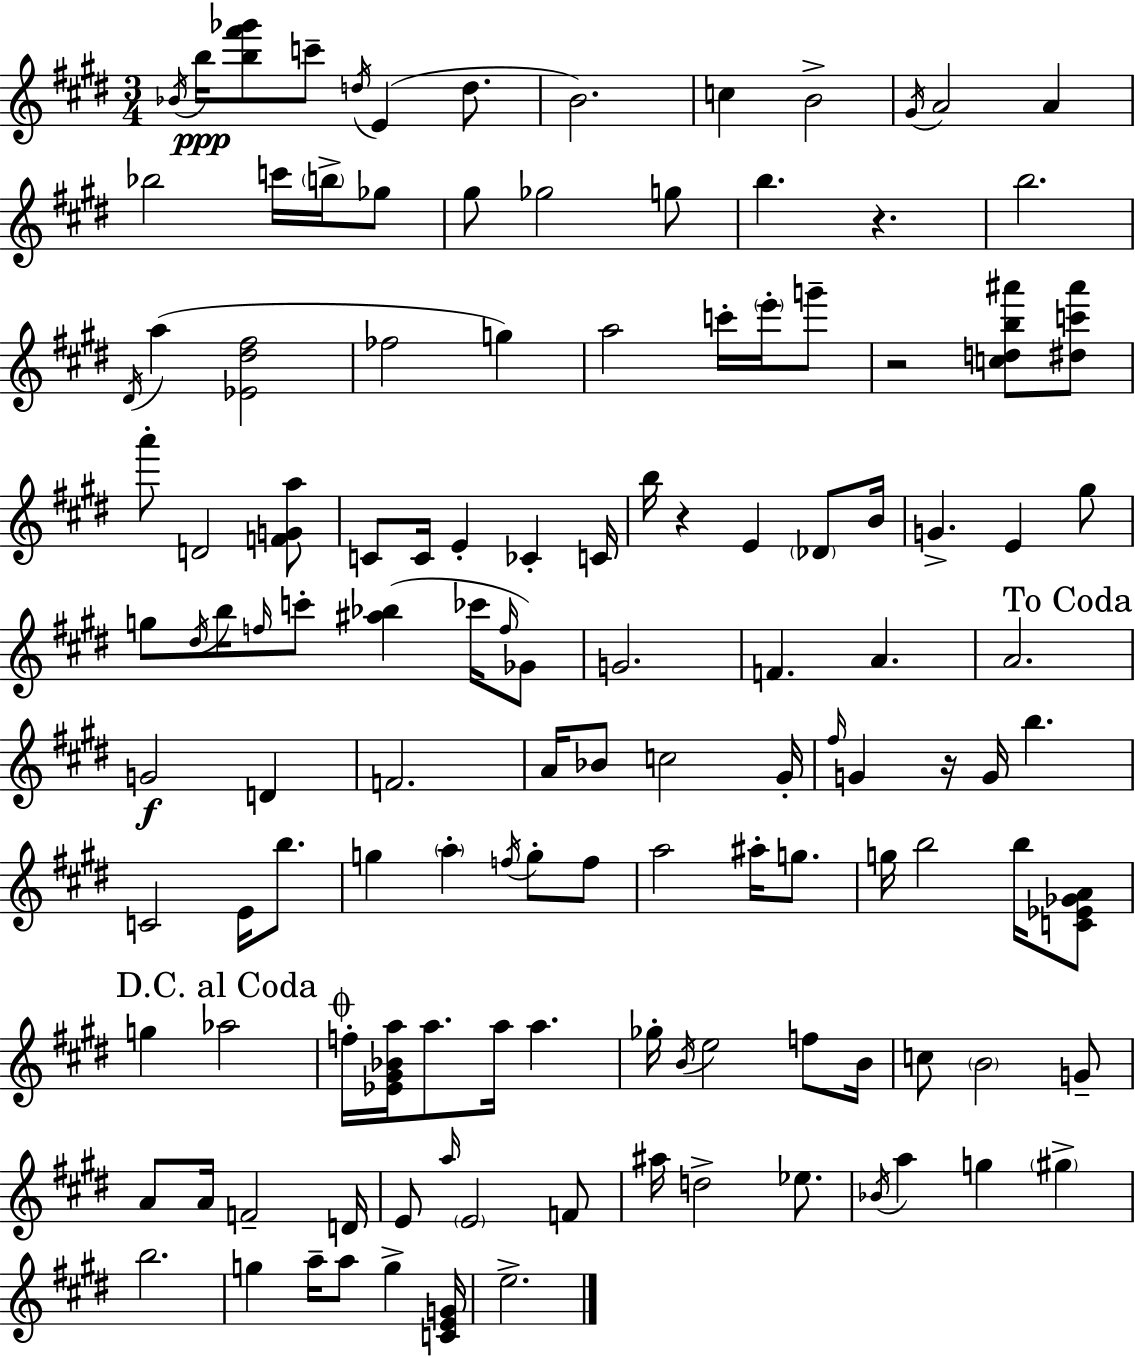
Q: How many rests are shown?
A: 4